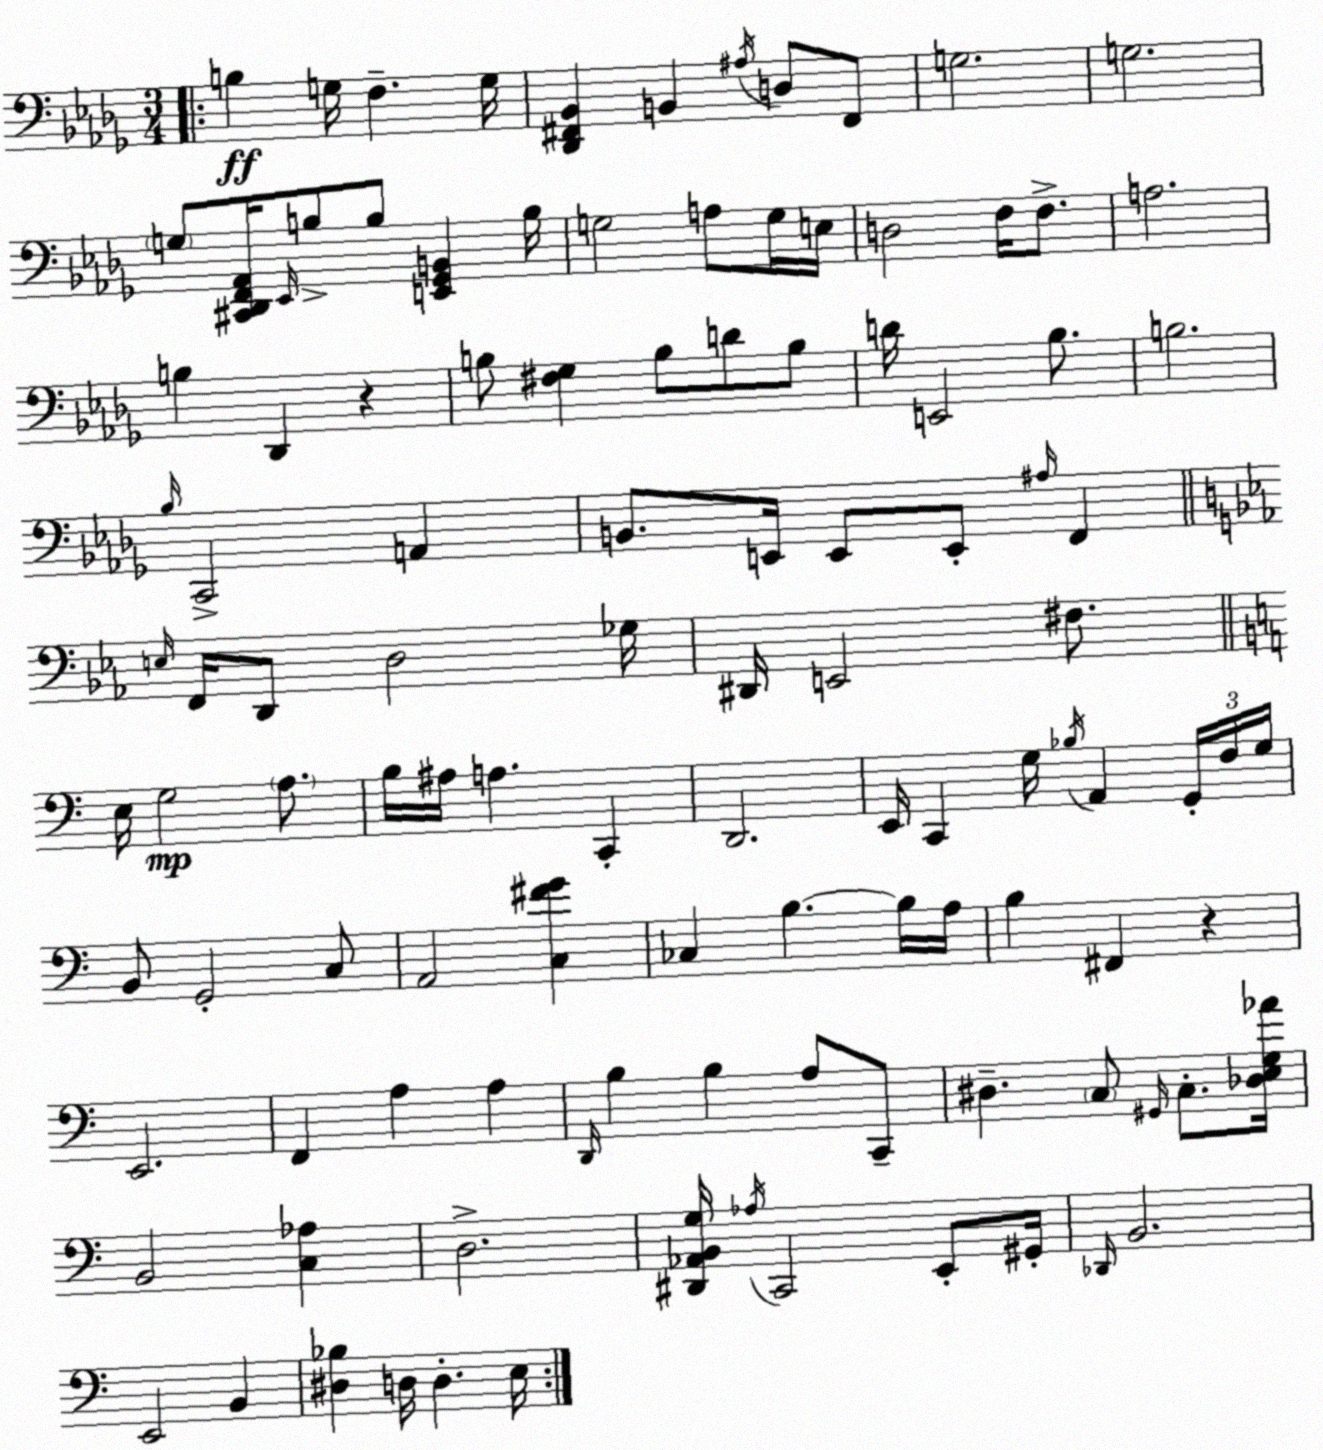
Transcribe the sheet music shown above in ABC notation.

X:1
T:
M:3/4
L:1/8
K:Bbm clef=bass
|: !ff!=B,2 =G,/2 !tenuto!F,3 =G,/2 | [D,,^F,,B,,]2 =B,,2 {/^A,/2} =D, ^F,, | =G,6 | =G,6 |
=G, [^C,,D,,F,,A,,]/2 {E,,/2} !accent!=B, =B, [=E,,_G,,=B,,]2 =B,/2 | =G,4 =A, =G,/2 =E,/2 | =D,4 F,/2 !accent!F,3/2 | =A,6 |
=B,2 D,,2 z2 | =B, [^F,G,]2 =B, =D =B, | =D/2 =E,,4 B,3/2 | =B,6 |
{B,/2} !accent!C,,4 =A,,2 | =B,,3/2 =E,,/2 =E,, .=E,, {^A,/2} F,,2 ||
K:Cm clef=bass
{=E,/2} F,,/2 D,, D,4 _G,/2 | ^D,,/2 =E,,4 ^F,3/2 ||
K:C clef=bass
E,/2 !mp!G,4 A,3/2 | B,/2 ^A,/2 =A,3 .C,,2 | D,,6 | E,,/2 C,,2 G,/2 {/_B,/2} A,,2 (3.G,,/2 F,/2 G,/2 |
B,, .G,,4 C, | A,,4 [C,^FG]2 | _C,2 B,3- B,/2 A,/2 | B,2 ^F,,2 z2 |
E,,6 | F,,2 A,2 A,2 | {D,,/2} B,2 B,2 A, !tenuto!C,, | !tenuto!^D,3 C, {^G,,/2} .C,3/2 [_D,E,=G,_A]/2 |
B,,4 [C,_A,]2 | !accent!D,6 | [^D,,_A,,B,,G,]/2 {/_A,/2} C,,4 .E,, .^G,,/2 | {_D,,/2} B,,6 |
E,,4 B,,2 | [^D,_B,]2 =D,/2 .=D,3 E,/2 :|